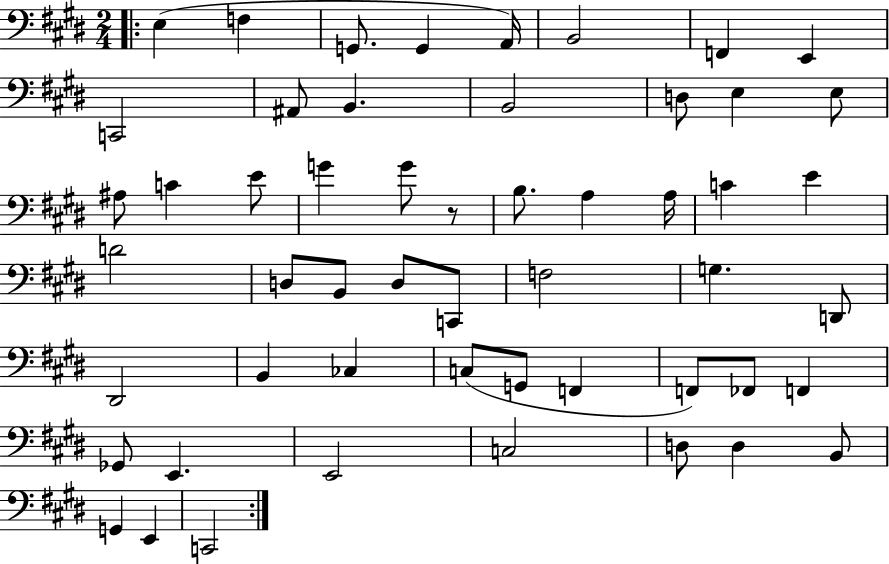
E3/q F3/q G2/e. G2/q A2/s B2/h F2/q E2/q C2/h A#2/e B2/q. B2/h D3/e E3/q E3/e A#3/e C4/q E4/e G4/q G4/e R/e B3/e. A3/q A3/s C4/q E4/q D4/h D3/e B2/e D3/e C2/e F3/h G3/q. D2/e D#2/h B2/q Cb3/q C3/e G2/e F2/q F2/e Fb2/e F2/q Gb2/e E2/q. E2/h C3/h D3/e D3/q B2/e G2/q E2/q C2/h